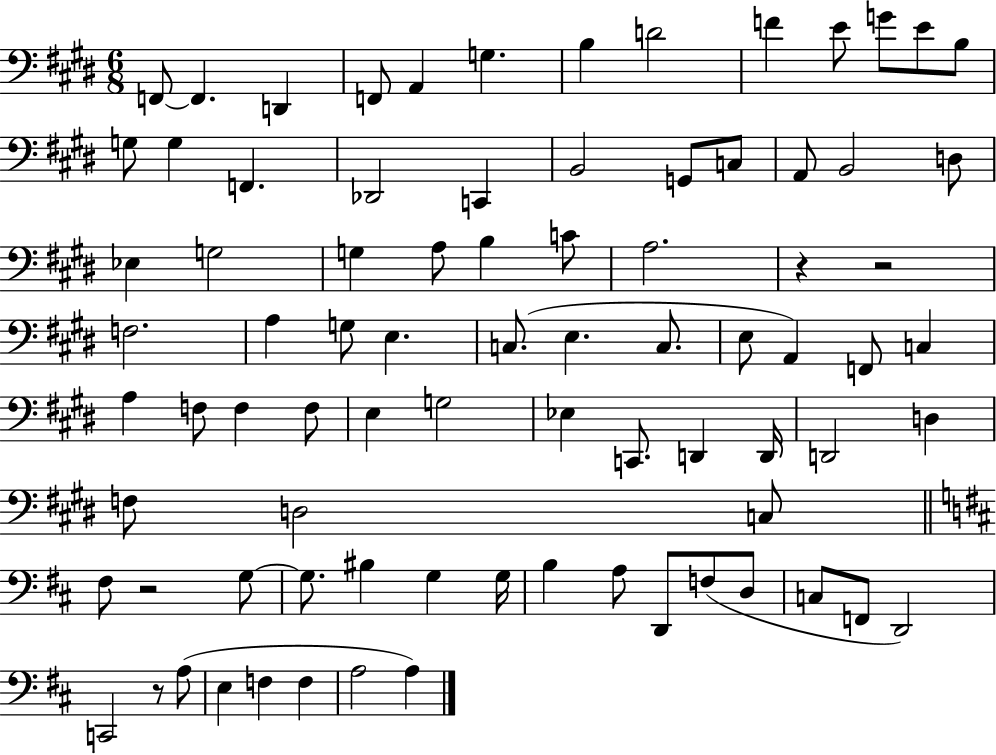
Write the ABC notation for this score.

X:1
T:
M:6/8
L:1/8
K:E clef=bass
=F,,- =F,,3 =D,,2 | =F,, A,,2 =G,3 | B,2 =D4 | =F2 E =G E B, |
=G, =G,2 =F,,3 | _D,,4 =C,,2 | B,,4 =G,, =C, | A,, B,,4 =D, |
_E,2 =G,4 | =G,2 A, B,2 =C | A,6 | z2 z4 |
=F,6 | A,2 =G, E,3 | (=C,3/2 E,3 =C,3/2 | E, A,,2) =F,, =C,2 |
A,2 =F, =F,2 =F, | E,2 =G,4 | _E,2 =C,,3/2 =D,,2 =D,,/2 | =D,,4 =D,2 |
=F, =D,4 =C, ||
K:D clef=bass
F, z4 G,- | G,3/2 ^B,2 G,2 G,/2 | B,2 A, D,, (=F, D, | =C, =F,, D,,4) |
=C,,4 z (A, | E,2 =F,2 =F,2 | A,4 A,2) |]